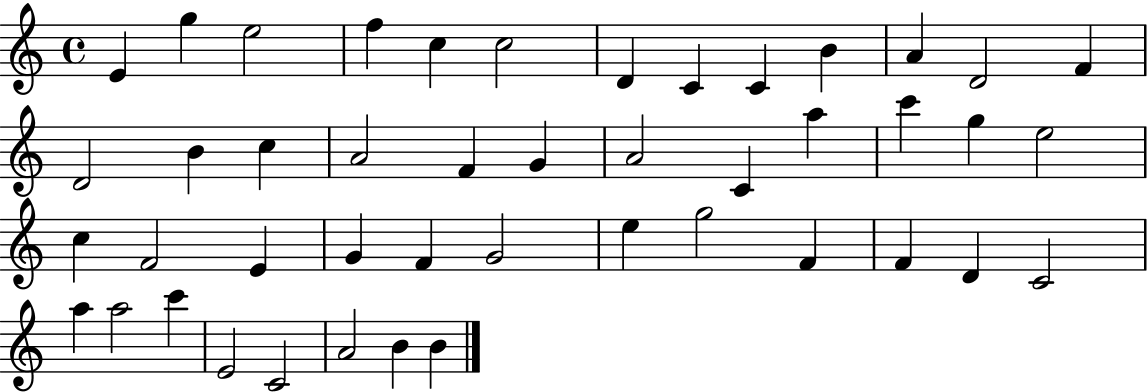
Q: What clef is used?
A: treble